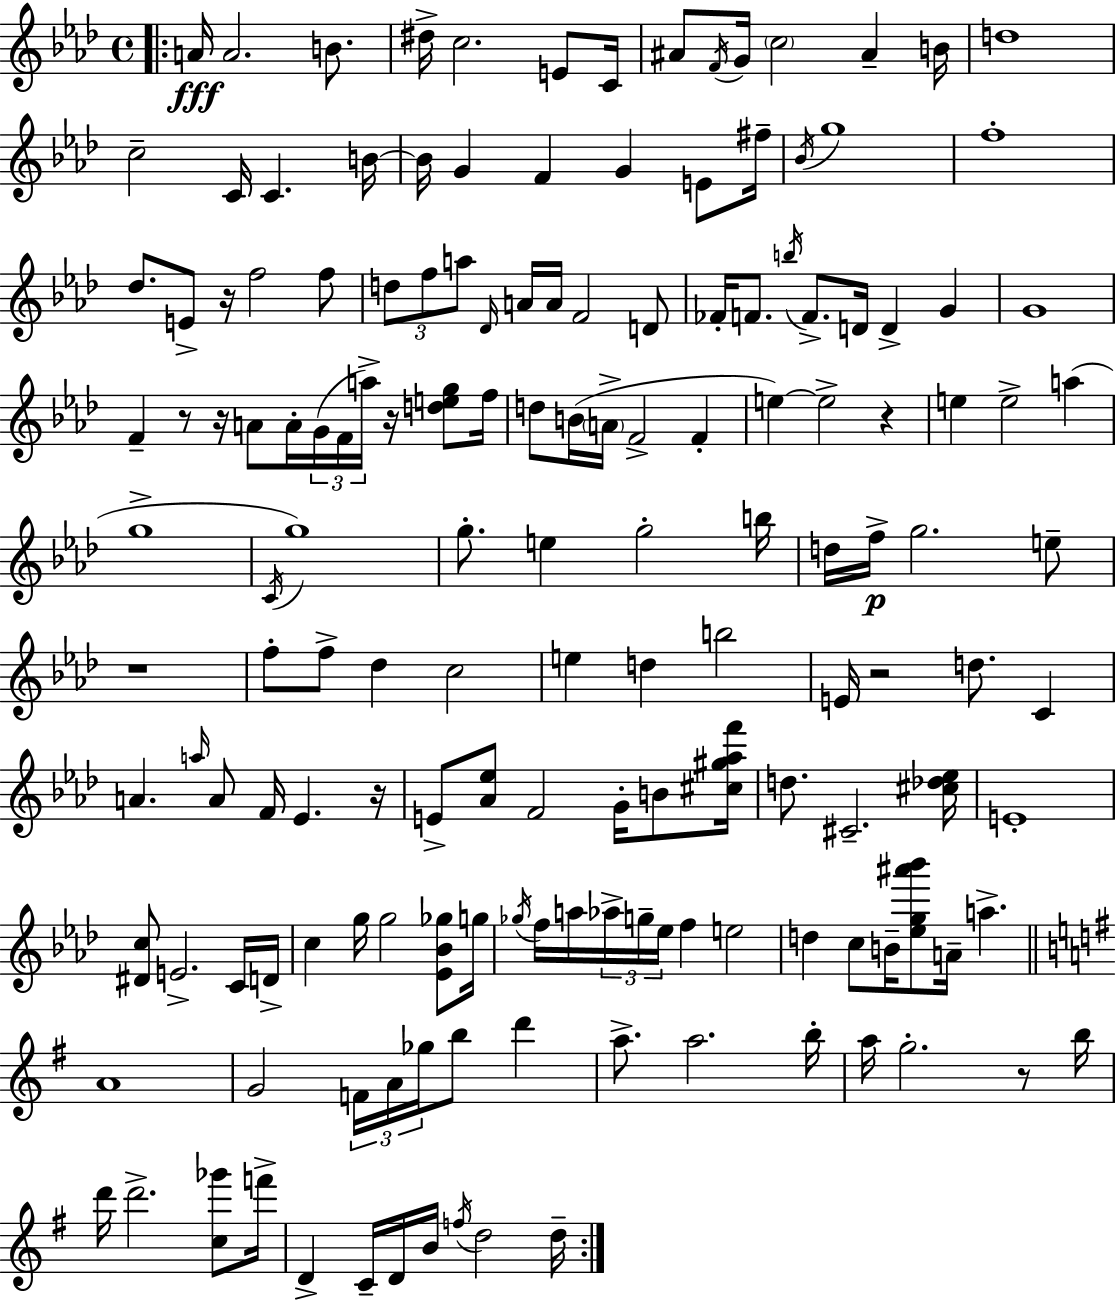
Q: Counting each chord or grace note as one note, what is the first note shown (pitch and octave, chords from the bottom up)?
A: A4